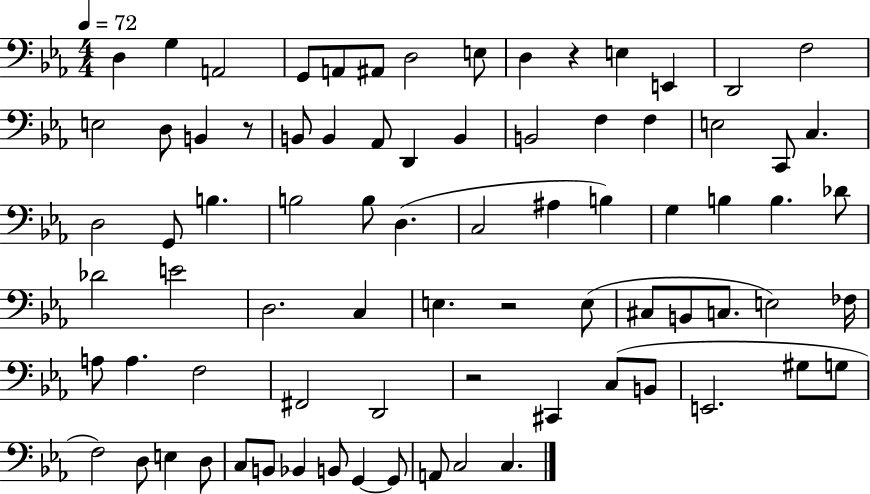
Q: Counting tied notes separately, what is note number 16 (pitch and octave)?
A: B2